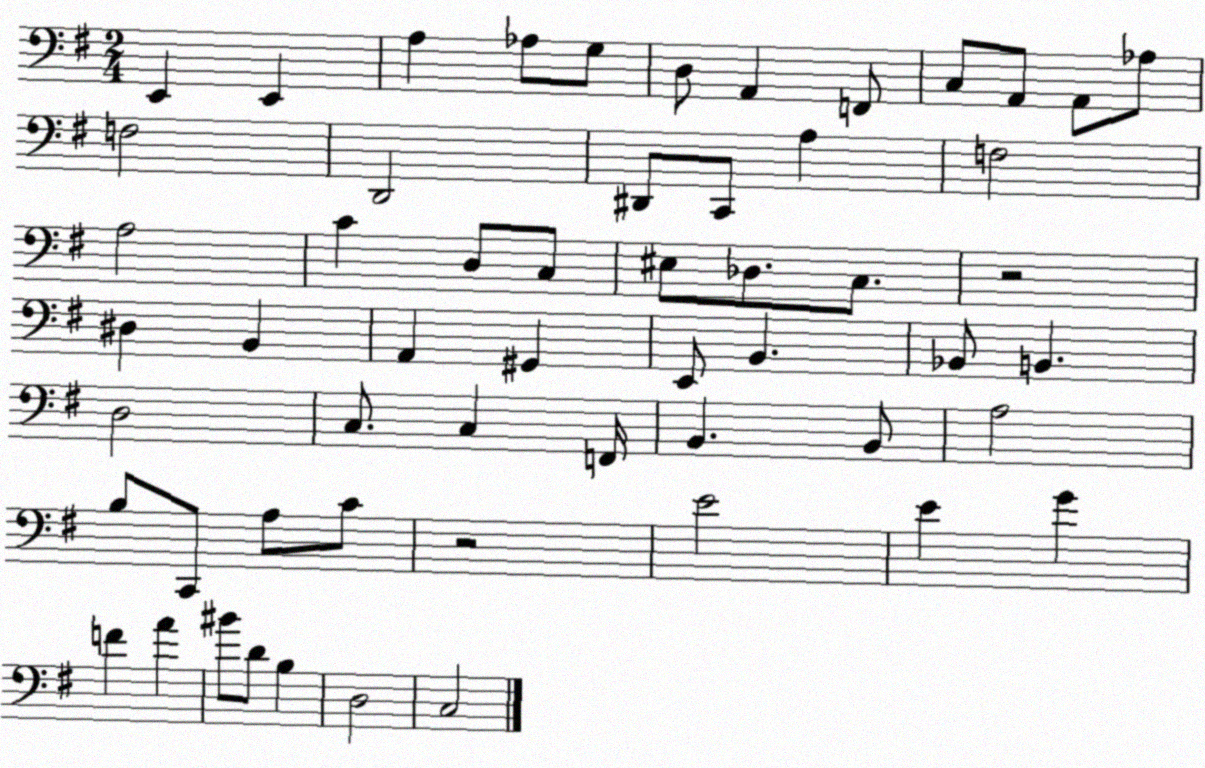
X:1
T:
M:2/4
L:1/8
K:G clef=bass
E,,2 E,,2 | A,2 _A, G, | D, A,,2 =F,, | C, A,, A,, _A, |
=F,4 | D,,4 | ^D,, C,, A,2 | =F,4 |
A,4 | C2 D, C, | ^E, _D,3/2 C,3/2 | z4 |
^D,2 B,,2 | A,,2 ^G,,2 | E,, B,,3 | _B,, =B,,3 |
D,4 | C,3/2 C,2 =F,,/2 | B,,3 B,, | A,4 |
B, C,, A, C | z4 | E4 | E2 G2 |
=F2 A2 | ^B D =B,2 | D,4 | C,4 |]